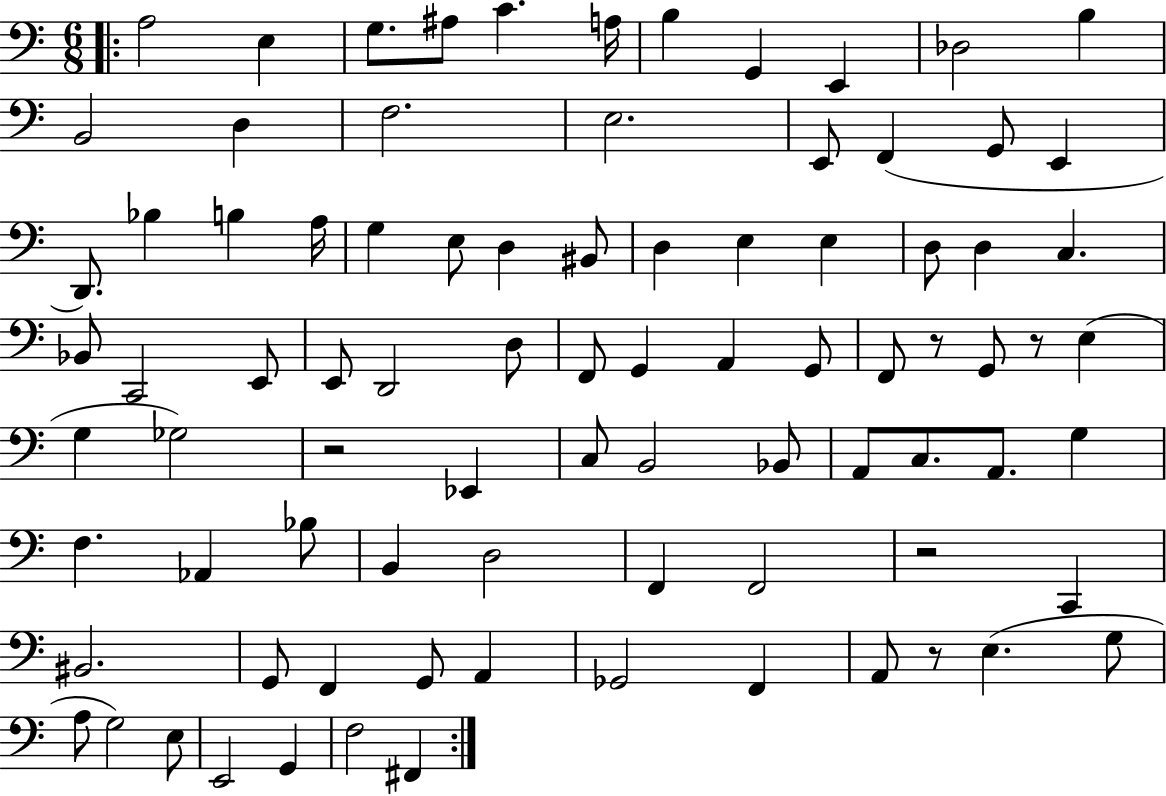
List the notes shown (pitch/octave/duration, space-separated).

A3/h E3/q G3/e. A#3/e C4/q. A3/s B3/q G2/q E2/q Db3/h B3/q B2/h D3/q F3/h. E3/h. E2/e F2/q G2/e E2/q D2/e. Bb3/q B3/q A3/s G3/q E3/e D3/q B#2/e D3/q E3/q E3/q D3/e D3/q C3/q. Bb2/e C2/h E2/e E2/e D2/h D3/e F2/e G2/q A2/q G2/e F2/e R/e G2/e R/e E3/q G3/q Gb3/h R/h Eb2/q C3/e B2/h Bb2/e A2/e C3/e. A2/e. G3/q F3/q. Ab2/q Bb3/e B2/q D3/h F2/q F2/h R/h C2/q B#2/h. G2/e F2/q G2/e A2/q Gb2/h F2/q A2/e R/e E3/q. G3/e A3/e G3/h E3/e E2/h G2/q F3/h F#2/q